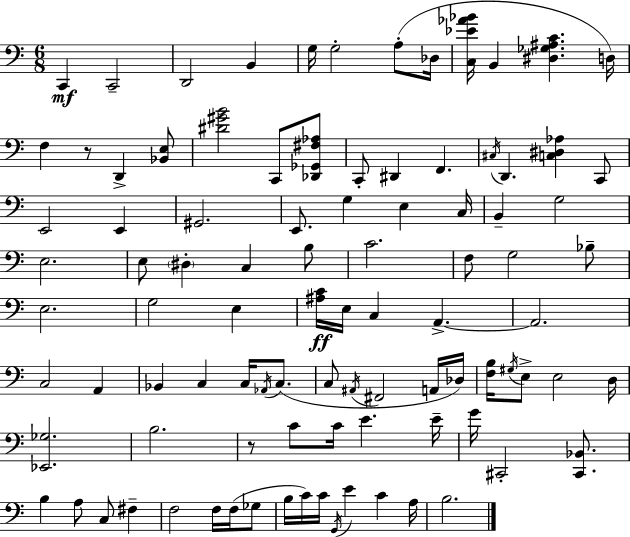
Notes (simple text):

C2/q C2/h D2/h B2/q G3/s G3/h A3/e Db3/s [C3,Eb4,Ab4,Bb4]/s B2/q [D#3,Gb3,A#3,C4]/q. D3/s F3/q R/e D2/q [Bb2,E3]/e [D#4,G#4,B4]/h C2/e [Db2,Gb2,F#3,Ab3]/e C2/e D#2/q F2/q. {C#3/s} D2/q. [C3,D#3,Ab3]/q C2/e E2/h E2/q G#2/h. E2/e. G3/q E3/q C3/s B2/q G3/h E3/h. E3/e D#3/q C3/q B3/e C4/h. F3/e G3/h Bb3/e E3/h. G3/h E3/q [A#3,C4]/s E3/s C3/q A2/q. A2/h. C3/h A2/q Bb2/q C3/q C3/s {Ab2/s} C3/e. C3/e {A#2/s} F#2/h A2/s Db3/s [F3,B3]/s {G#3/s} E3/e E3/h D3/s [Eb2,Gb3]/h. B3/h. R/e C4/e C4/s E4/q. E4/s G4/s C#2/h [C#2,Bb2]/e. B3/q A3/e C3/e F#3/q F3/h F3/s F3/s Gb3/e B3/s C4/s C4/s {G2/s} E4/q C4/q A3/s B3/h.